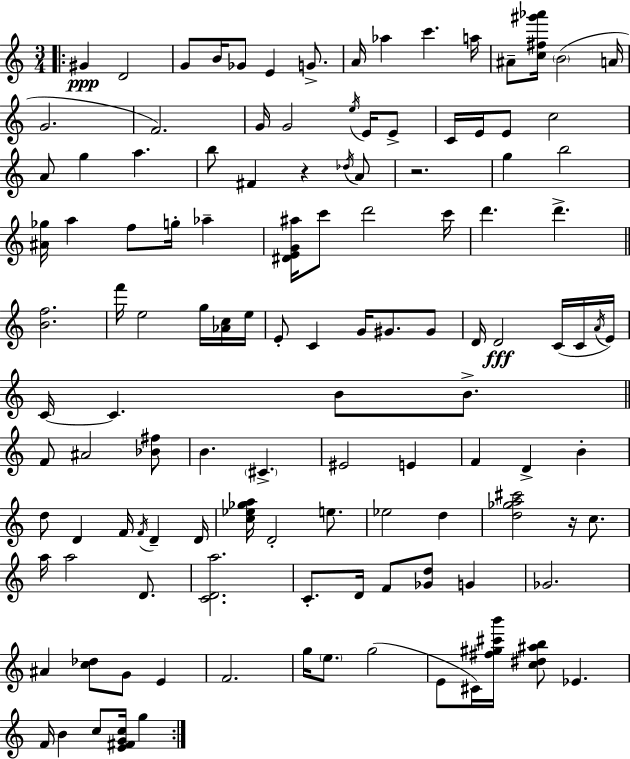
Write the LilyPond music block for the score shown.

{
  \clef treble
  \numericTimeSignature
  \time 3/4
  \key a \minor
  \repeat volta 2 { \bar ".|:" gis'4\ppp d'2 | g'8 b'16 ges'8 e'4 g'8.-> | a'16 aes''4 c'''4. a''16 | ais'8-- <c'' fis'' gis''' aes'''>16 \parenthesize b'2( a'16 | \break g'2. | f'2.) | g'16 g'2 \acciaccatura { e''16 } e'16 e'8-> | c'16 e'16 e'8 c''2 | \break a'8 g''4 a''4. | b''8 fis'4 r4 \acciaccatura { des''16 } a'8 | r2. | g''4 b''2 | \break <ais' ges''>16 a''4 f''8 g''16-. aes''4-- | <dis' e' g' ais''>16 c'''8 d'''2 c'''16 | d'''4. d'''4.-> | \bar "||" \break \key c \major <b' f''>2. | f'''16 e''2 g''16 <aes' c''>16 e''16 | e'8-. c'4 g'16 gis'8. gis'8 | d'16 d'2\fff c'16( c'16 \acciaccatura { a'16 } e'16) | \break c'16~ c'4. b'8 b'8.-> | \bar "||" \break \key c \major f'8 ais'2 <bes' fis''>8 | b'4. \parenthesize cis'4.-> | eis'2 e'4 | f'4 d'4-> b'4-. | \break d''8 d'4 f'16 \acciaccatura { f'16 } d'4-- d'16 | <c'' ees'' ges'' a''>16 d'2-. e''8. | ees''2 d''4 | <d'' ges'' a'' cis'''>2 r16 c''8. | \break a''16 a''2 d'8. | <c' d' a''>2. | c'8.-. d'16 f'8 <ges' d''>8 g'4 | ges'2. | \break ais'4 <c'' des''>8 g'8 e'4 | f'2. | g''16 \parenthesize e''8. g''2( | e'8 cis'16) <fis'' gis'' cis''' b'''>16 <c'' dis'' ais'' b''>8 ees'4. | \break f'16 b'4 c''8 <e' fis' g' c''>16 g''4 | }
}